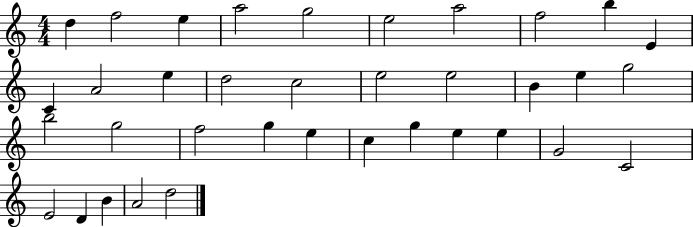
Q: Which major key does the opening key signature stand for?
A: C major